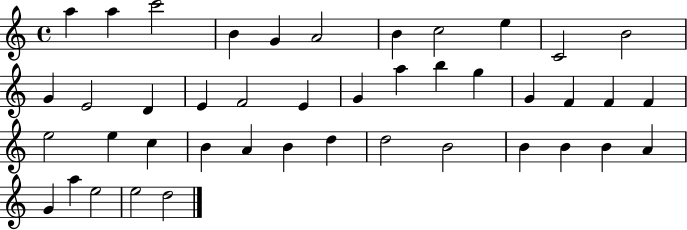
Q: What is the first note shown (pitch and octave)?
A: A5